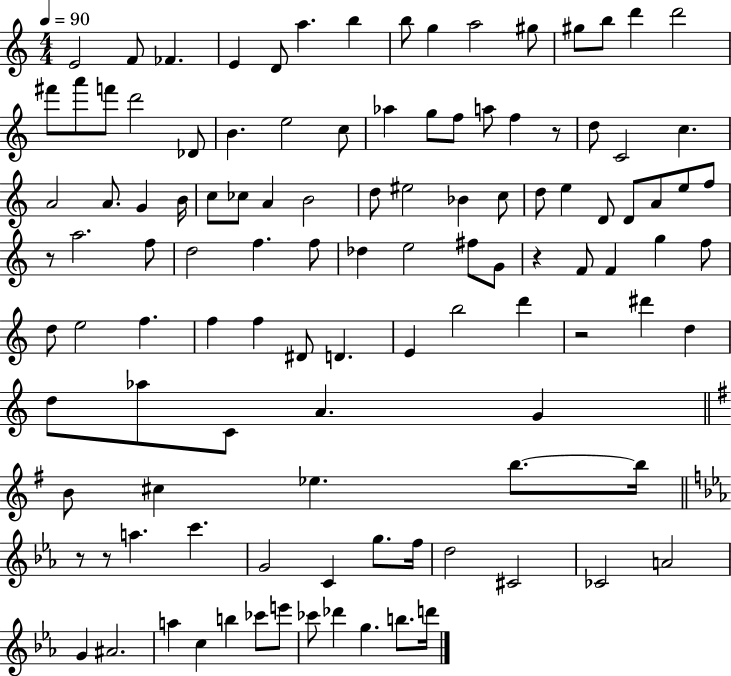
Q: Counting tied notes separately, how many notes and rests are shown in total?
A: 113